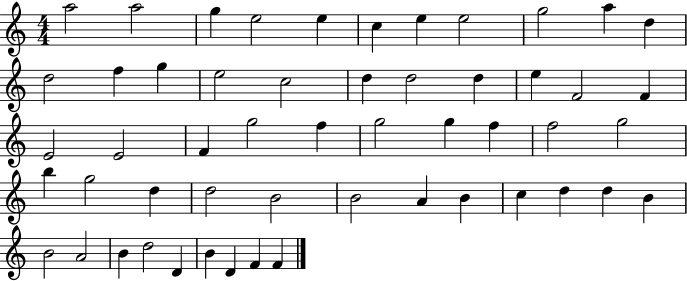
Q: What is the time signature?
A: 4/4